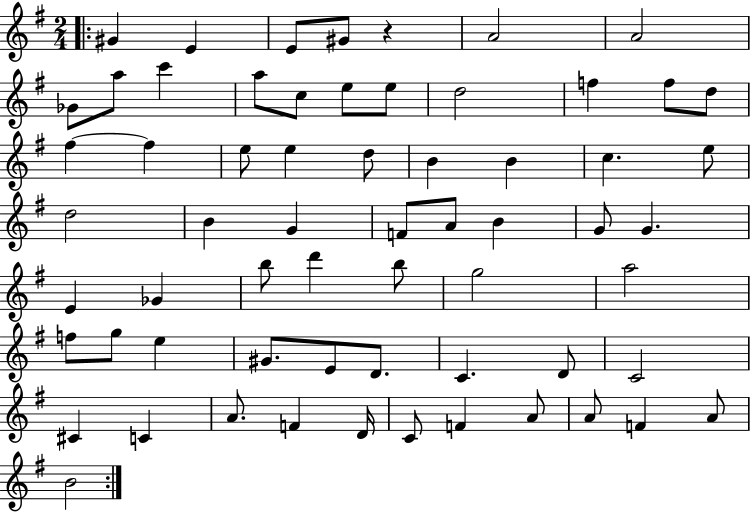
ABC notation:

X:1
T:
M:2/4
L:1/8
K:G
|: ^G2 E2 | E ^G z2 | A4 | A4 |
_G a c'2 | a c e e | d4 | =f2 =f d |
f2- f2 | e e2 d | B2 B2 | c3 e |
d4 | B2 G2 | =F A B2 | G G3 |
E2 _G2 | b d'2 b | g4 | a4 |
=f g e2 | ^G3/2 E D3/2 | C3 D | C4 |
^C2 =C2 | A3/2 =F2 D/2 | C =F2 A | A =F2 A |
B4 :|